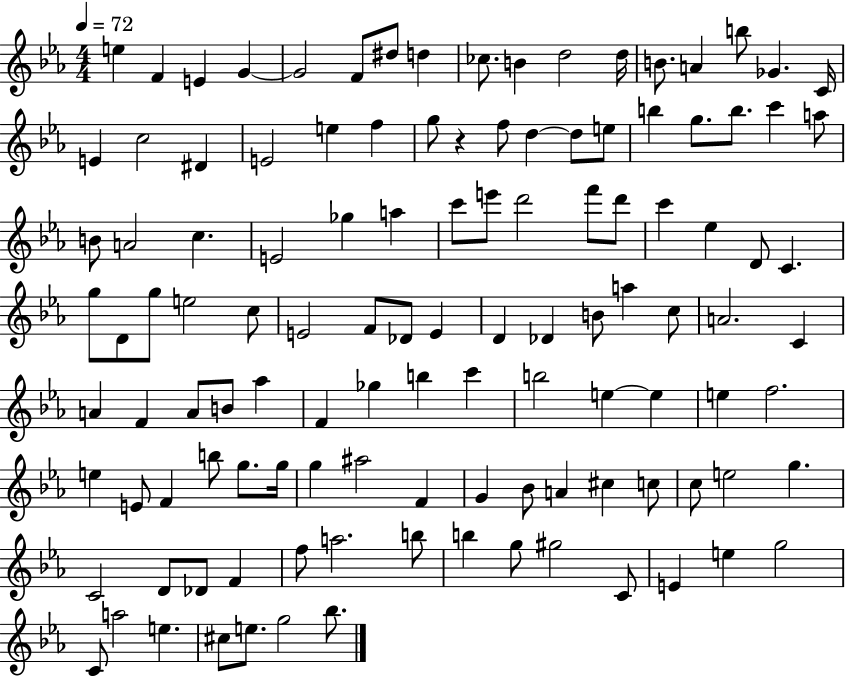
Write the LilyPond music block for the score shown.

{
  \clef treble
  \numericTimeSignature
  \time 4/4
  \key ees \major
  \tempo 4 = 72
  e''4 f'4 e'4 g'4~ | g'2 f'8 dis''8 d''4 | ces''8. b'4 d''2 d''16 | b'8. a'4 b''8 ges'4. c'16 | \break e'4 c''2 dis'4 | e'2 e''4 f''4 | g''8 r4 f''8 d''4~ d''8 e''8 | b''4 g''8. b''8. c'''4 a''8 | \break b'8 a'2 c''4. | e'2 ges''4 a''4 | c'''8 e'''8 d'''2 f'''8 d'''8 | c'''4 ees''4 d'8 c'4. | \break g''8 d'8 g''8 e''2 c''8 | e'2 f'8 des'8 e'4 | d'4 des'4 b'8 a''4 c''8 | a'2. c'4 | \break a'4 f'4 a'8 b'8 aes''4 | f'4 ges''4 b''4 c'''4 | b''2 e''4~ e''4 | e''4 f''2. | \break e''4 e'8 f'4 b''8 g''8. g''16 | g''4 ais''2 f'4 | g'4 bes'8 a'4 cis''4 c''8 | c''8 e''2 g''4. | \break c'2 d'8 des'8 f'4 | f''8 a''2. b''8 | b''4 g''8 gis''2 c'8 | e'4 e''4 g''2 | \break c'8 a''2 e''4. | cis''8 e''8. g''2 bes''8. | \bar "|."
}